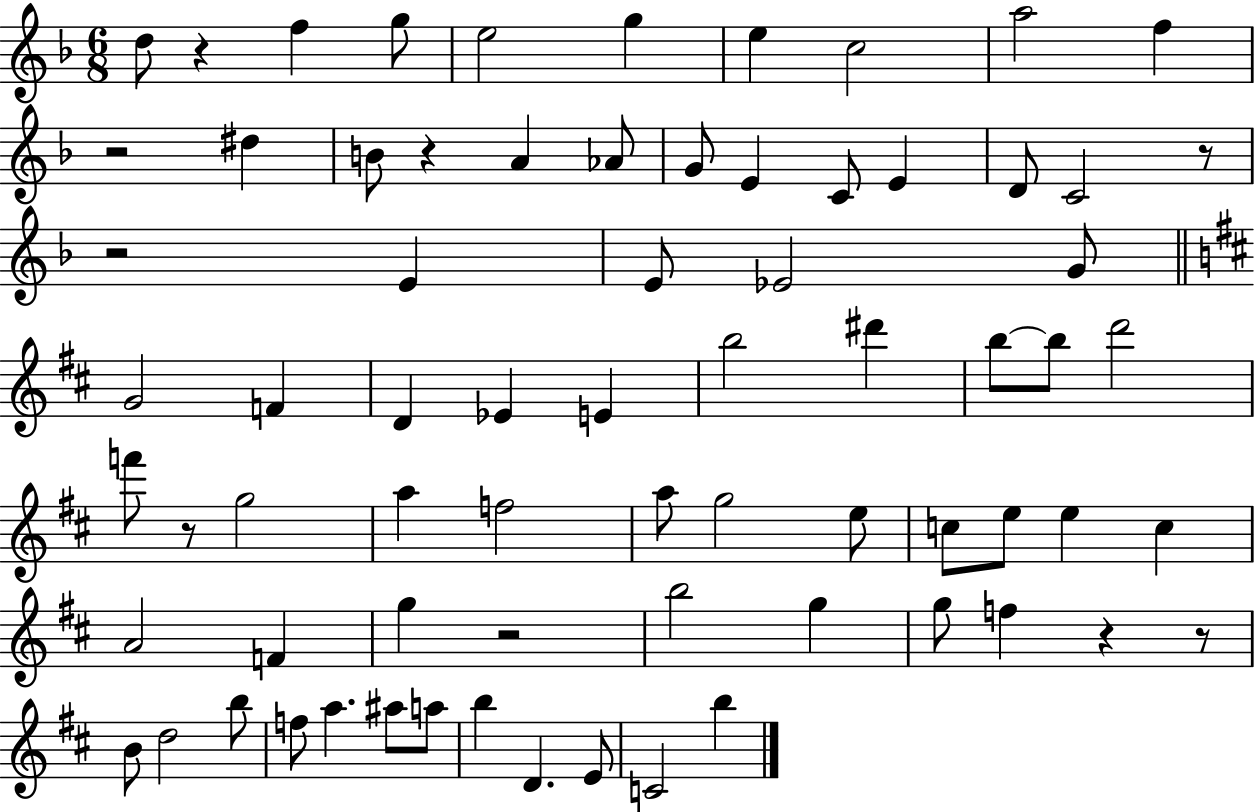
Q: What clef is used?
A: treble